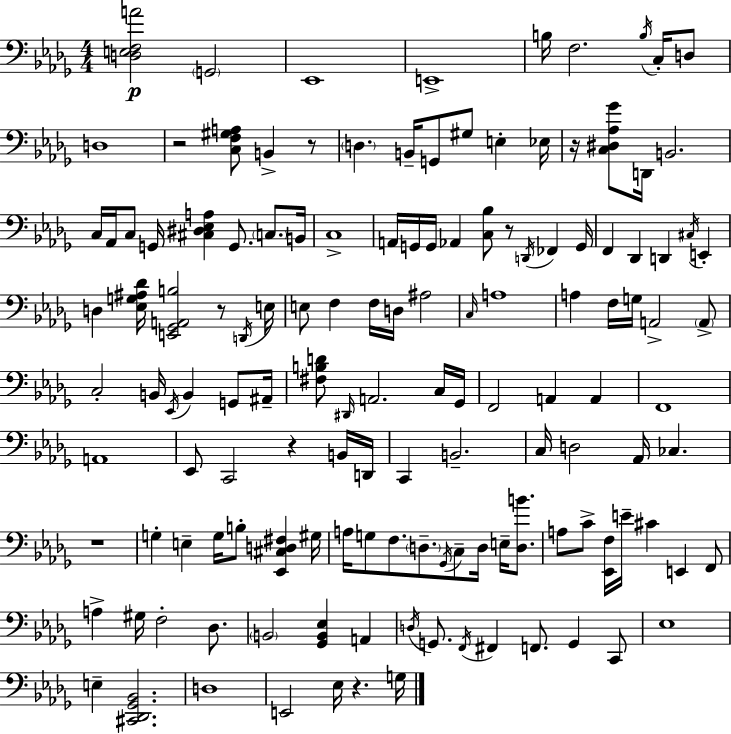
[D3,E3,F3,A4]/h G2/h Eb2/w E2/w B3/s F3/h. {B3/s} C3/s D3/e D3/w R/h [C3,F3,G#3,A3]/e B2/q R/e D3/q. B2/s G2/e G#3/e E3/q Eb3/s R/s [C3,D#3,Ab3,Gb4]/e D2/s B2/h. C3/s Ab2/s C3/e G2/s [C#3,D#3,Eb3,A3]/q G2/e. C3/e. B2/s C3/w A2/s G2/s G2/s Ab2/q [C3,Bb3]/e R/e {D2/s} Fb2/q G2/s F2/q Db2/q D2/q {C#3/s} E2/q D3/q [Eb3,G3,A#3,Db4]/s [E2,Gb2,A2,B3]/h R/e {D2/s} E3/s E3/e F3/q F3/s D3/s A#3/h {C3/s} A3/w A3/q F3/s G3/s A2/h A2/e C3/h B2/s {Eb2/s} B2/q G2/e A#2/s [F#3,B3,D4]/e {D#2/s} A2/h. C3/s Gb2/s F2/h A2/q A2/q F2/w A2/w Eb2/e C2/h R/q B2/s D2/s C2/q B2/h. C3/s D3/h Ab2/s Cb3/q. R/w G3/q E3/q G3/s B3/e [Eb2,C#3,D3,F#3]/q G#3/s A3/s G3/e F3/e. D3/e. {Gb2/s} C3/e D3/s E3/s [D3,B4]/e. A3/e C4/e [Eb2,F3]/s E4/s C#4/q E2/q F2/e A3/q G#3/s F3/h Db3/e. B2/h [Gb2,B2,Eb3]/q A2/q {D3/s} G2/e. {F2/s} F#2/q F2/e. G2/q C2/e Eb3/w E3/q [C#2,Db2,Gb2,Bb2]/h. D3/w E2/h Eb3/s R/q. G3/s